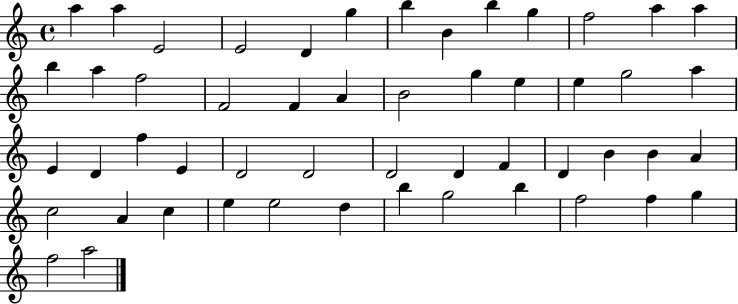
A5/q A5/q E4/h E4/h D4/q G5/q B5/q B4/q B5/q G5/q F5/h A5/q A5/q B5/q A5/q F5/h F4/h F4/q A4/q B4/h G5/q E5/q E5/q G5/h A5/q E4/q D4/q F5/q E4/q D4/h D4/h D4/h D4/q F4/q D4/q B4/q B4/q A4/q C5/h A4/q C5/q E5/q E5/h D5/q B5/q G5/h B5/q F5/h F5/q G5/q F5/h A5/h